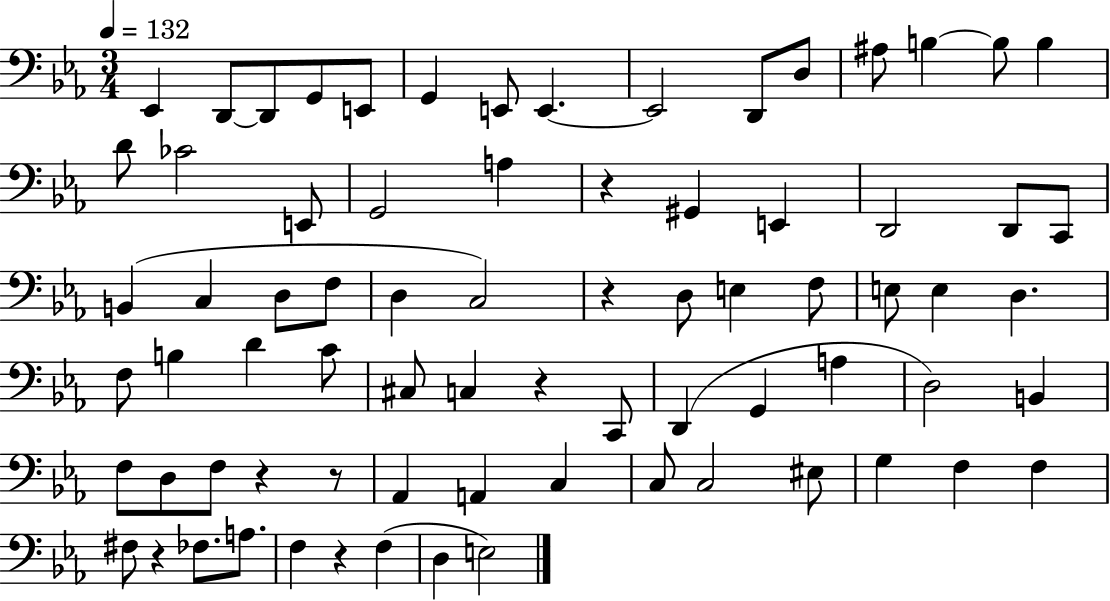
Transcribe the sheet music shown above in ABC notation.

X:1
T:
M:3/4
L:1/8
Q:1/4=132
K:Eb clef=bass
E,,2 D,,- D,, G,, =E,, | G,,2 =E,, =E,,3- | =E,,4 D,, D, | ^A, =B,2- =B, =B,2 |
D _C4 =E,, | G,,4 =A,2 | z2 ^G,,2 =E,,2 | D,,4 D,, C,, |
(=B,,2 C,2 D, F, | D,2 C,4) | z2 D, =E,2 F, | =E, =E,2 D,3 |
F, =B,2 D2 C | ^C, =C,2 z2 =C,, | (D,,2 G,,2 =A,2 | D,4) =B,,2 |
F, D, F, z2 z | A,,2 =A,,2 C,2 | C, C,4 ^E, | G,2 F,2 F,2 |
^F, z2 _F,3/2 =A,3/2 | F,2 z2 (F,2 | D,2 =E,4) |]